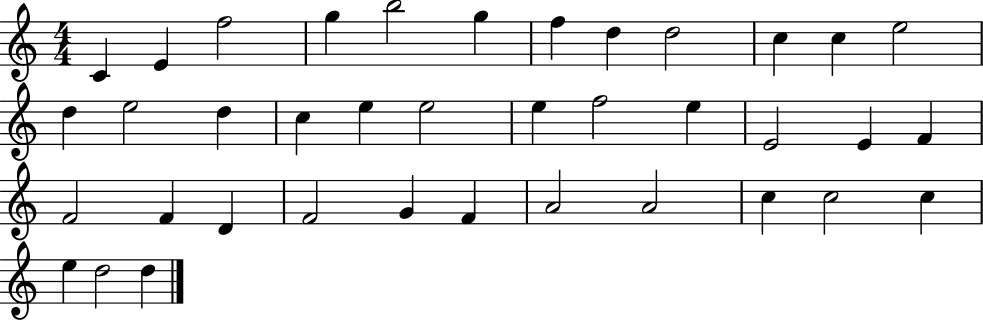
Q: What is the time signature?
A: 4/4